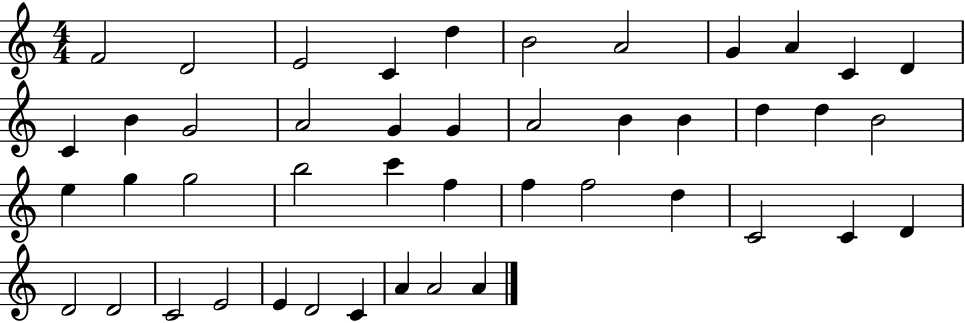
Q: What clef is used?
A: treble